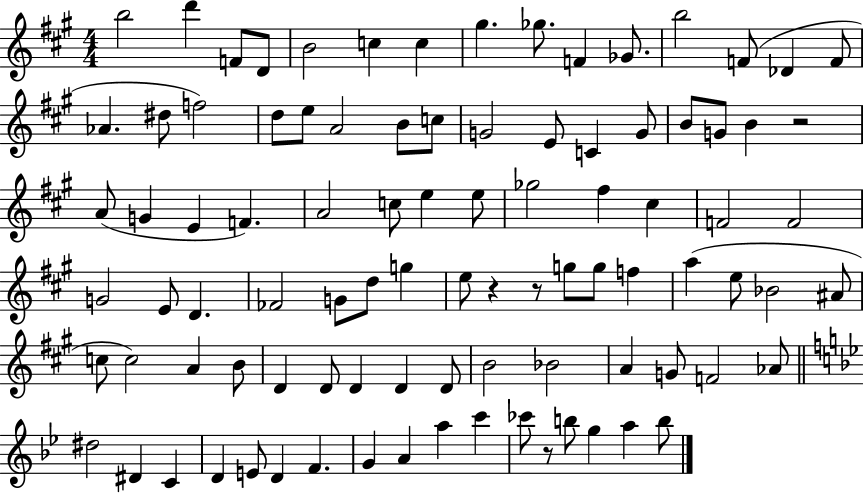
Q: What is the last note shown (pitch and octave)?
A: B5